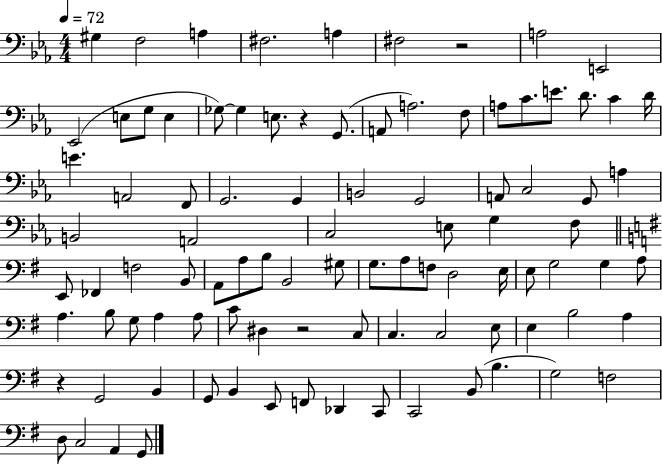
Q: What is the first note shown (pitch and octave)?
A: G#3